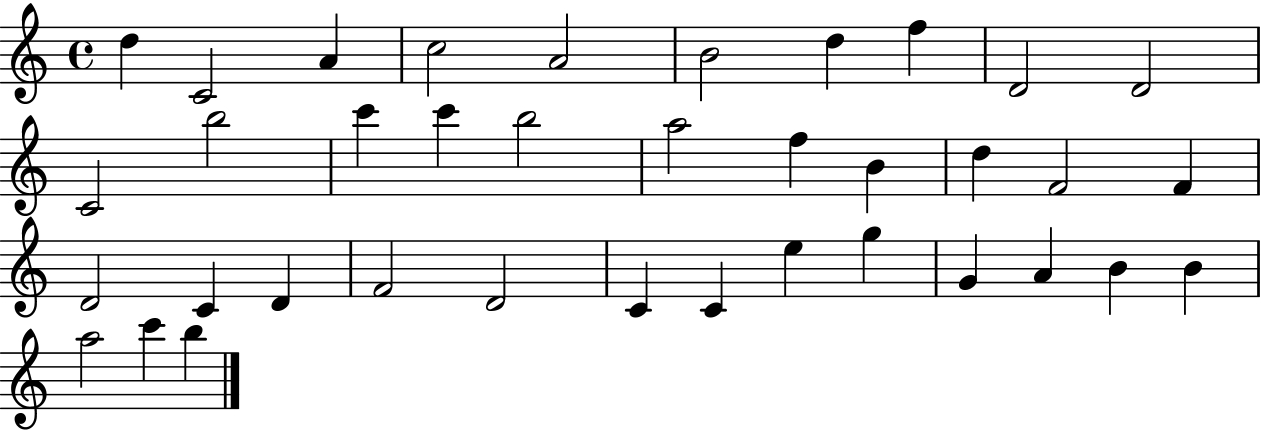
D5/q C4/h A4/q C5/h A4/h B4/h D5/q F5/q D4/h D4/h C4/h B5/h C6/q C6/q B5/h A5/h F5/q B4/q D5/q F4/h F4/q D4/h C4/q D4/q F4/h D4/h C4/q C4/q E5/q G5/q G4/q A4/q B4/q B4/q A5/h C6/q B5/q